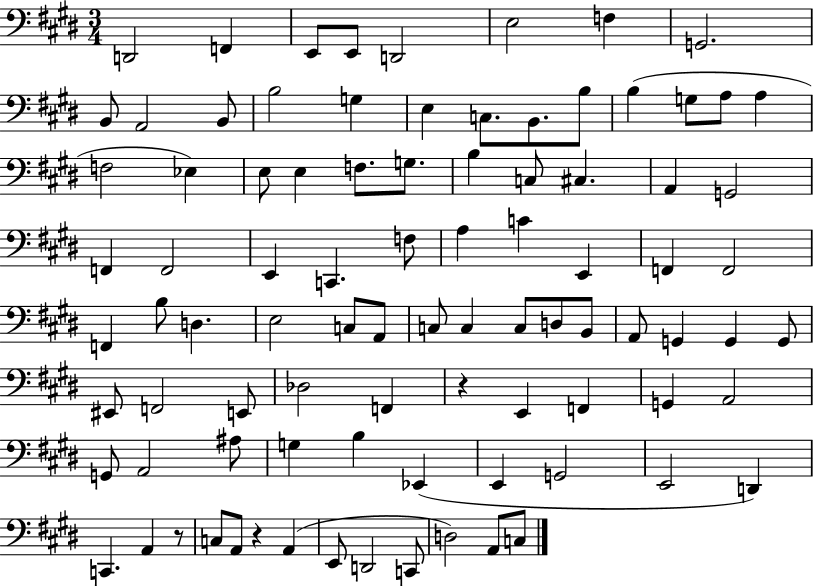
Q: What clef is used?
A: bass